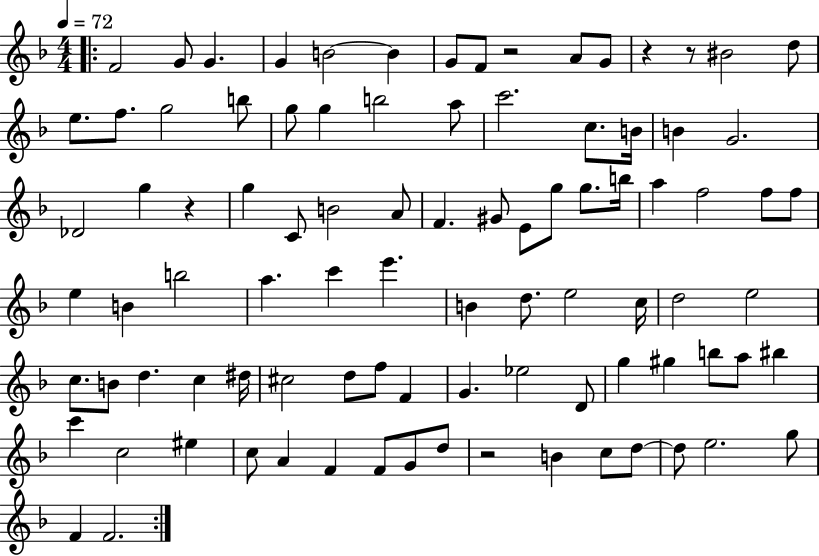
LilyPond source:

{
  \clef treble
  \numericTimeSignature
  \time 4/4
  \key f \major
  \tempo 4 = 72
  \repeat volta 2 { \bar ".|:" f'2 g'8 g'4. | g'4 b'2~ b'4 | g'8 f'8 r2 a'8 g'8 | r4 r8 bis'2 d''8 | \break e''8. f''8. g''2 b''8 | g''8 g''4 b''2 a''8 | c'''2. c''8. b'16 | b'4 g'2. | \break des'2 g''4 r4 | g''4 c'8 b'2 a'8 | f'4. gis'8 e'8 g''8 g''8. b''16 | a''4 f''2 f''8 f''8 | \break e''4 b'4 b''2 | a''4. c'''4 e'''4. | b'4 d''8. e''2 c''16 | d''2 e''2 | \break c''8. b'8 d''4. c''4 dis''16 | cis''2 d''8 f''8 f'4 | g'4. ees''2 d'8 | g''4 gis''4 b''8 a''8 bis''4 | \break c'''4 c''2 eis''4 | c''8 a'4 f'4 f'8 g'8 d''8 | r2 b'4 c''8 d''8~ | d''8 e''2. g''8 | \break f'4 f'2. | }
}